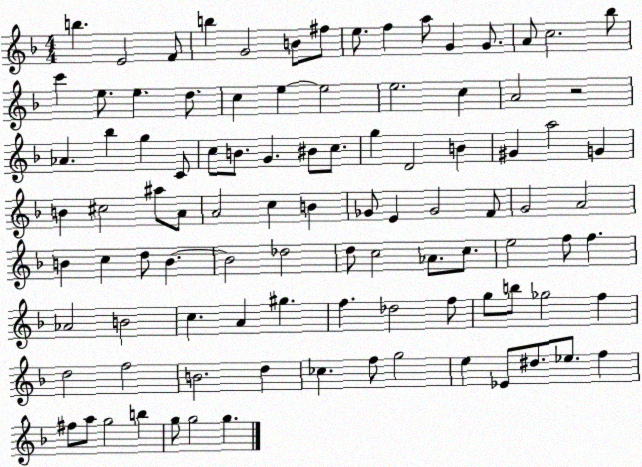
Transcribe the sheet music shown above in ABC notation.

X:1
T:
M:4/4
L:1/8
K:F
=b3 E4 F | =b2 G4 =B ^f | e3/2 f2 a G2 G3/2 | A c6 b |
c'2 e3/2 e3 d3/2 | c2 e2- e4 | e6 c2 | A4 z4 |
_A3 b2 g2 C | c =B3/2 G3 ^B c3/2 | g2 D4 =B2 | ^G2 a4 =G2 |
=B2 ^c4 ^a =A | A4 c2 =B2 | _G E2 _G4 F | G4 A4 |
=B2 c2 d =B3- | =B4 _d4 | d c4 _A3/2 c3/2 | e4 f f3 |
_A4 =B4 | c3 A2 ^g3 | f3 _d4 f | g =b _g4 f2 |
d4 f4 | =B6 d2 | _c3 f g4 | e2 _E ^d3/2 _e3/2 f2 |
^f a g4 =b2 | g g4 g3 |]